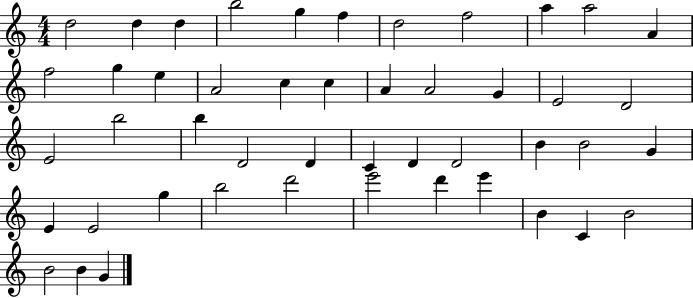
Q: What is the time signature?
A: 4/4